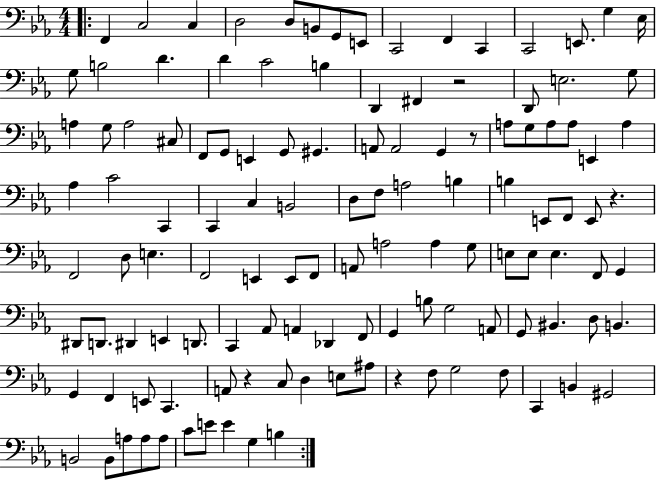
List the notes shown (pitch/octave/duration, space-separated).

F2/q C3/h C3/q D3/h D3/e B2/e G2/e E2/e C2/h F2/q C2/q C2/h E2/e. G3/q Eb3/s G3/e B3/h D4/q. D4/q C4/h B3/q D2/q F#2/q R/h D2/e E3/h. G3/e A3/q G3/e A3/h C#3/e F2/e G2/e E2/q G2/e G#2/q. A2/e A2/h G2/q R/e A3/e G3/e A3/e A3/e E2/q A3/q Ab3/q C4/h C2/q C2/q C3/q B2/h D3/e F3/e A3/h B3/q B3/q E2/e F2/e E2/e R/q. F2/h D3/e E3/q. F2/h E2/q E2/e F2/e A2/e A3/h A3/q G3/e E3/e E3/e E3/q. F2/e G2/q D#2/e D2/e. D#2/q E2/q D2/e. C2/q Ab2/e A2/q Db2/q F2/e G2/q B3/e G3/h A2/e G2/e B#2/q. D3/e B2/q. G2/q F2/q E2/e C2/q. A2/e R/q C3/e D3/q E3/e A#3/e R/q F3/e G3/h F3/e C2/q B2/q G#2/h B2/h B2/e A3/e A3/e A3/e C4/e E4/e E4/q G3/q B3/q